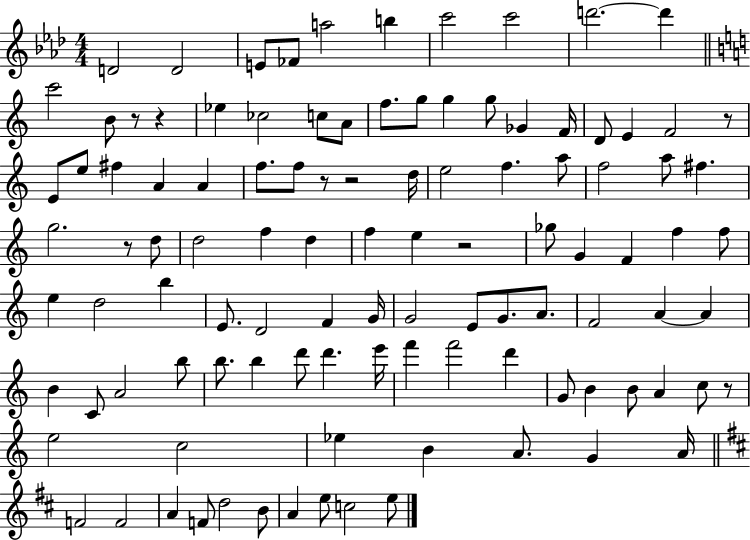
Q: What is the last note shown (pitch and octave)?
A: E5